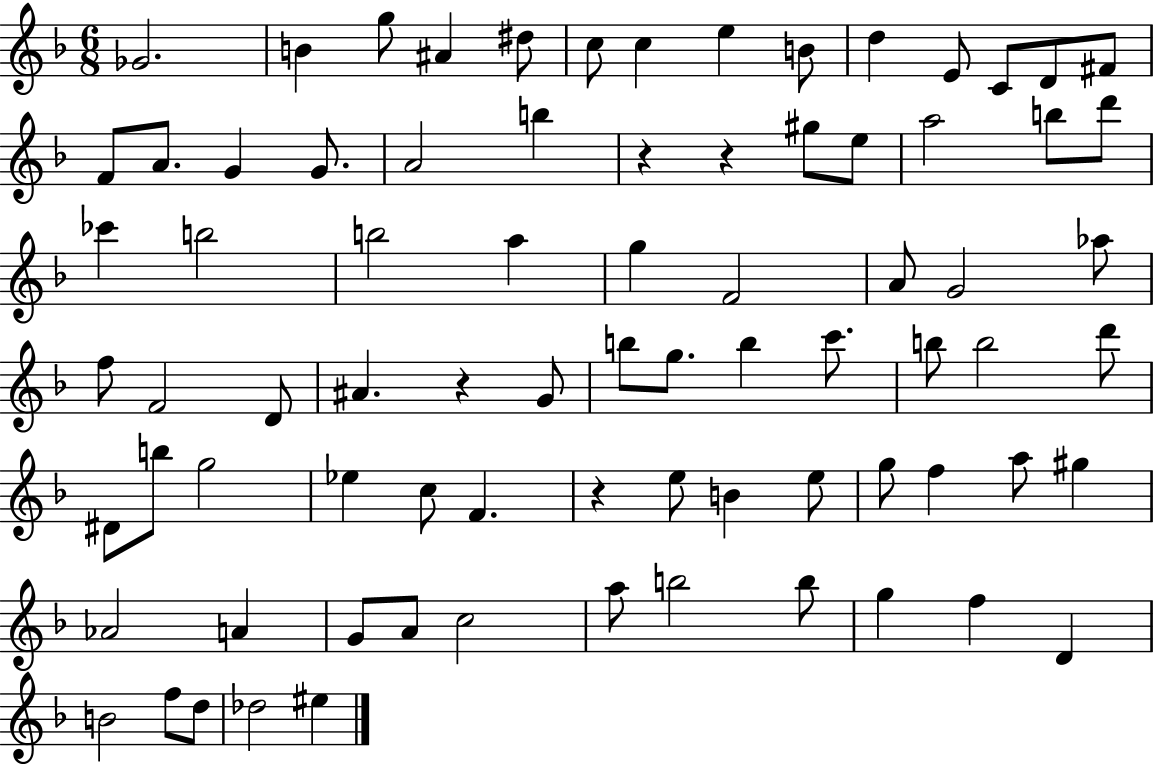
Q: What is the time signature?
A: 6/8